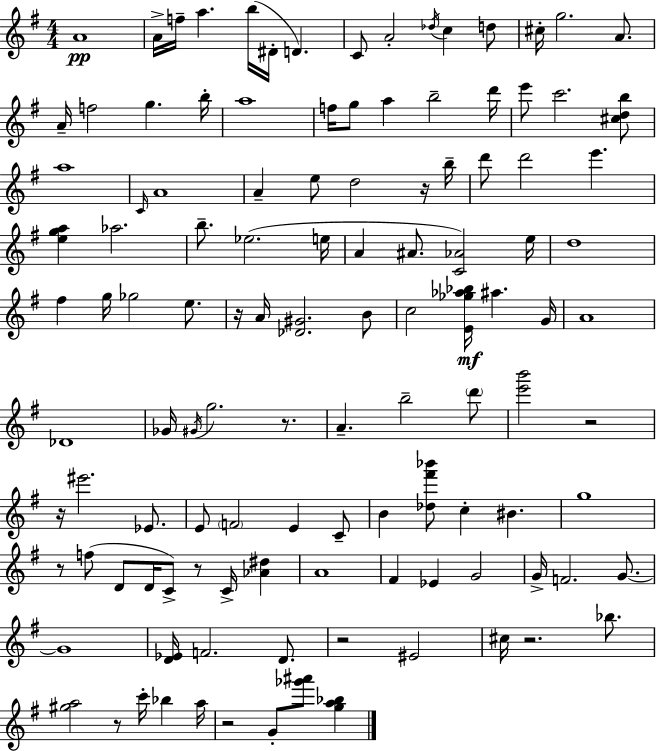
A4/w A4/s F5/s A5/q. B5/s D#4/s D4/q. C4/e A4/h {Db5/s} C5/q D5/e C#5/s G5/h. A4/e. A4/s F5/h G5/q. B5/s A5/w F5/s G5/e A5/q B5/h D6/s E6/e C6/h. [C#5,D5,B5]/e A5/w {C4/s} A4/w A4/q E5/e D5/h R/s B5/s D6/e D6/h E6/q. [E5,G5,A5]/q Ab5/h. B5/e. Eb5/h. E5/s A4/q A#4/e. [C4,Ab4]/h E5/s D5/w F#5/q G5/s Gb5/h E5/e. R/s A4/s [Db4,G#4]/h. B4/e C5/h [E4,Gb5,Ab5,Bb5]/s A#5/q. G4/s A4/w Db4/w Gb4/s {G#4/s} G5/h. R/e. A4/q. B5/h D6/e [E6,B6]/h R/h R/s E#6/h. Eb4/e. E4/e F4/h E4/q C4/e B4/q [Db5,F#6,Bb6]/e C5/q B#4/q. G5/w R/e F5/e D4/e D4/s C4/e R/e C4/s [Ab4,D#5]/q A4/w F#4/q Eb4/q G4/h G4/s F4/h. G4/e. G4/w [D4,Eb4]/s F4/h. D4/e. R/h E#4/h C#5/s R/h. Bb5/e. [G#5,A5]/h R/e C6/s Bb5/q A5/s R/h G4/e [Gb6,A#6]/e [G5,A5,Bb5]/q